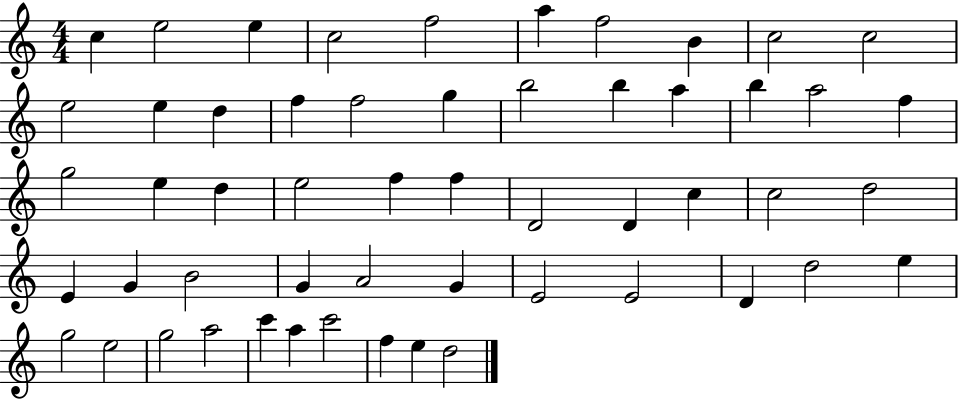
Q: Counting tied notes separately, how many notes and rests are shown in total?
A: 54